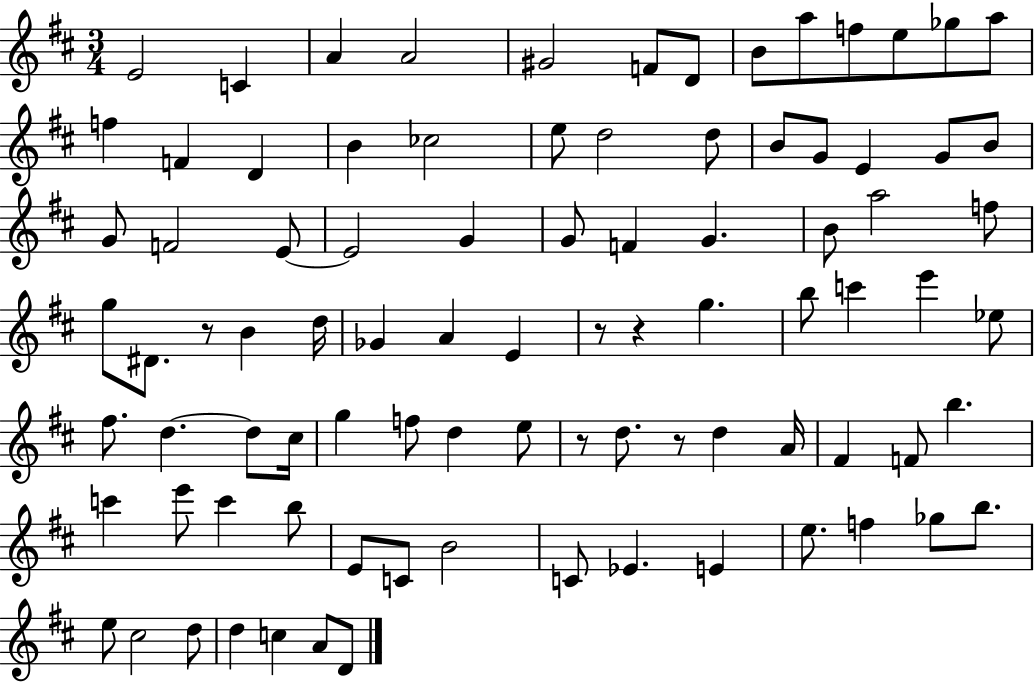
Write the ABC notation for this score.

X:1
T:
M:3/4
L:1/8
K:D
E4 =C2 | A2 A4 | ^G4 =F D | B a =f e _g a |
=f2 =F2 D2 | B2 _c4 | e d4 d | B G E2 G B |
G =F4 E- | E4 G2 | G =F2 G3 | B a4 =f |
g ^D3/2 z B2 =d/2 | _G2 A2 E2 | z z2 g3 | b =c'2 e'2 _e |
f3/2 d3- d c/2 | g2 =f d2 e | z d3/2 z d2 A/2 | F2 =F b3 |
=c'2 e' =c'2 b | E =C B4 | =C _E3 =E2 | e3/2 =f2 _g b3/2 |
e c4 d | d2 =c2 A D |]